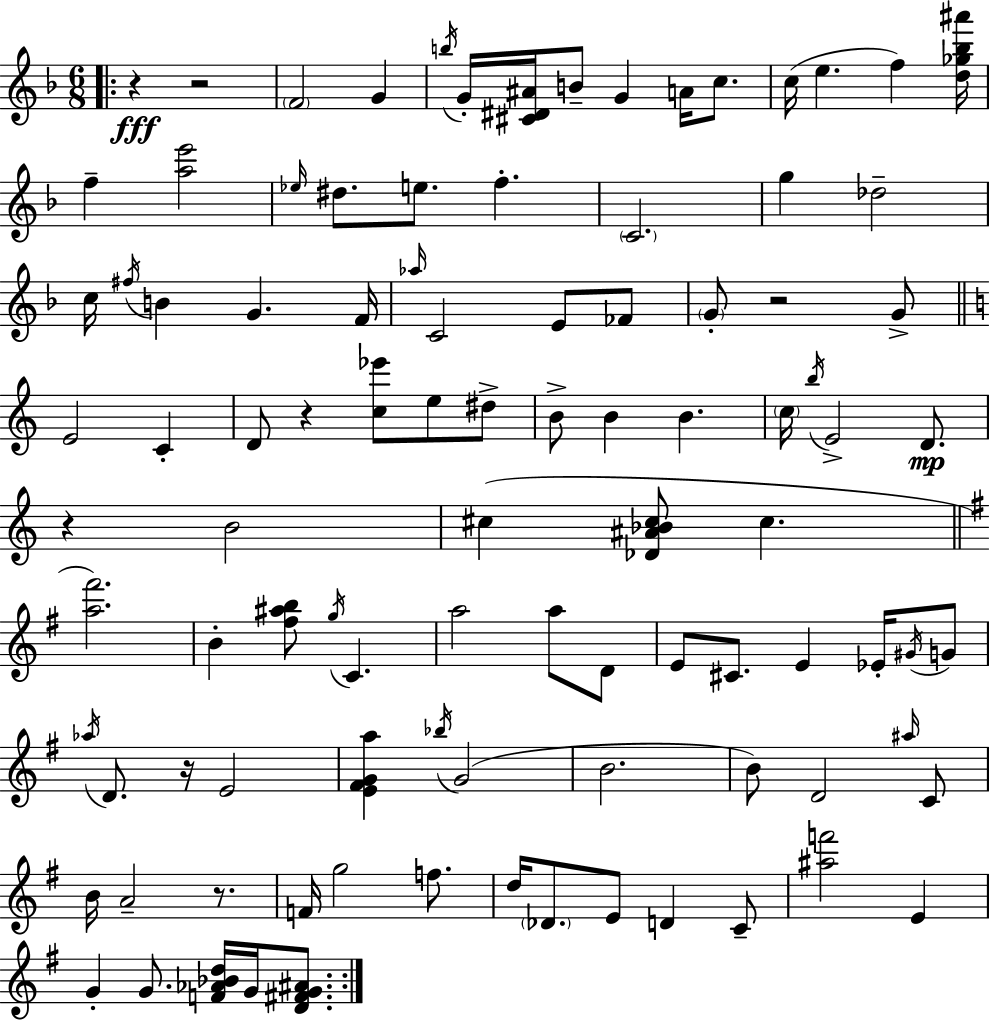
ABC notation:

X:1
T:
M:6/8
L:1/8
K:Dm
|: !fff!z2 z4 | F4 G2 | {/=b/2} .G/2 [^C^D^A]/2 !tenuto!=B G2 =A/2 =c3/2 | (c/2 e3 f2) [d_gb^a']/2 |
!tenuto!f2 [ae']4 | {_e/2} ^d3/2 =e3/2 .f3 | C6 | g2 !tenuto!_d4 |
c/2 {/^f/2} =B2 G3 =F/2 | {_a/2} C4 E _F | .G z4 !accent!G ||
K:C
E4 .C2 | D z2 [c_e'] =e !accent!^d | !accent!B B2 B3 | c/2 {/b/2} !accent!E4 !mp!D3/2 |
z2 B4 | (^c2 [_D^A_B^c] ^c3 ||
K:G
[af']6) | .B2 [f^ab] {/g/2} C3 | a4 a D | E ^C3/2 E2 ._E/2 {/^G/2} =G |
{/_a/2} D3/2 z/2 E4 | [EFGa]2 {/_b/2} (G4 | B6 | B) D4 {^a/2} C |
B/2 !tenuto!A4 z3/2 | =F/2 g4 =f3/2 | d/2 _D3/2 E =D2 !tenuto!C | [^a=f']4 E2 |
.G2 G3/2 [=F_A_Bd]/2 G/2 [D^FG^A]3/2 :|